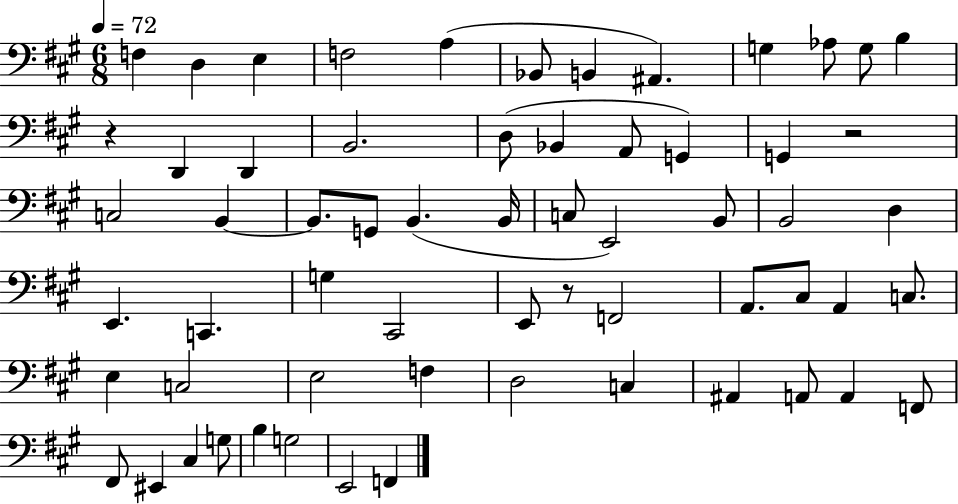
F3/q D3/q E3/q F3/h A3/q Bb2/e B2/q A#2/q. G3/q Ab3/e G3/e B3/q R/q D2/q D2/q B2/h. D3/e Bb2/q A2/e G2/q G2/q R/h C3/h B2/q B2/e. G2/e B2/q. B2/s C3/e E2/h B2/e B2/h D3/q E2/q. C2/q. G3/q C#2/h E2/e R/e F2/h A2/e. C#3/e A2/q C3/e. E3/q C3/h E3/h F3/q D3/h C3/q A#2/q A2/e A2/q F2/e F#2/e E#2/q C#3/q G3/e B3/q G3/h E2/h F2/q